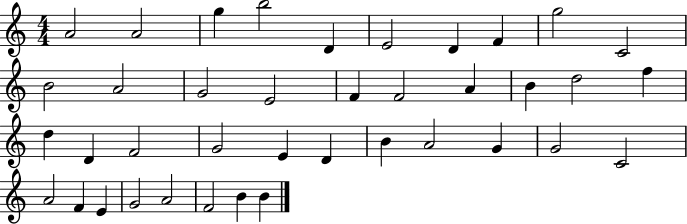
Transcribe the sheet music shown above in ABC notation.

X:1
T:
M:4/4
L:1/8
K:C
A4 A4 | g2 b4 D2 | E4 D2 F2 | g4 C4 |
B4 A4 | G4 E4 | F2 F4 A2 | B2 d4 f2 |
d2 D2 F4 | G4 E2 D2 | B2 A4 G2 | G4 C4 |
A4 F2 E2 | G4 A4 | F4 B2 B2 |]